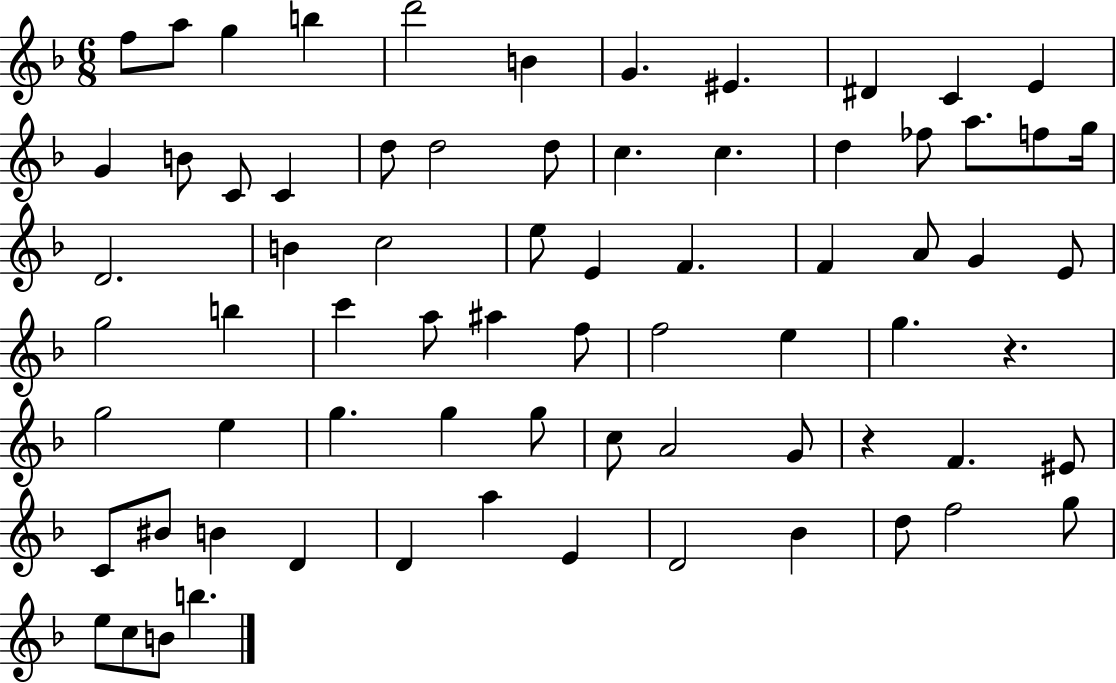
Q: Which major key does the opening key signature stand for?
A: F major